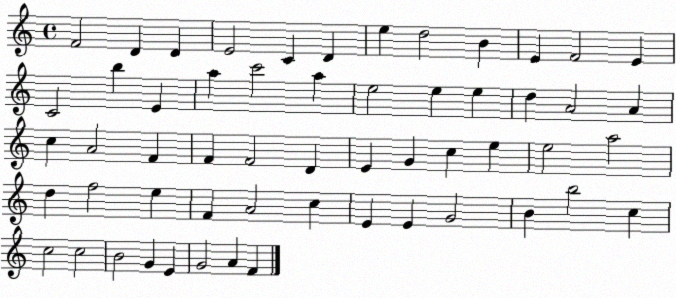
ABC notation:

X:1
T:
M:C
L:1/8
K:C
F4 D2 D2 | E4 C2 D2 | e2 d4 B2 | E2 F4 E2 |
C4 b2 E2 | a2 c'4 a2 | e4 e2 e2 | d2 A4 A2 |
c2 A4 F2 | F2 F4 D2 | E2 G2 c2 e2 | e4 a4 |
d2 f4 e2 | F2 A4 c2 | E2 E2 G4 | B2 b4 c2 |
c4 c4 | B4 G2 E2 | G4 A2 F2 |]